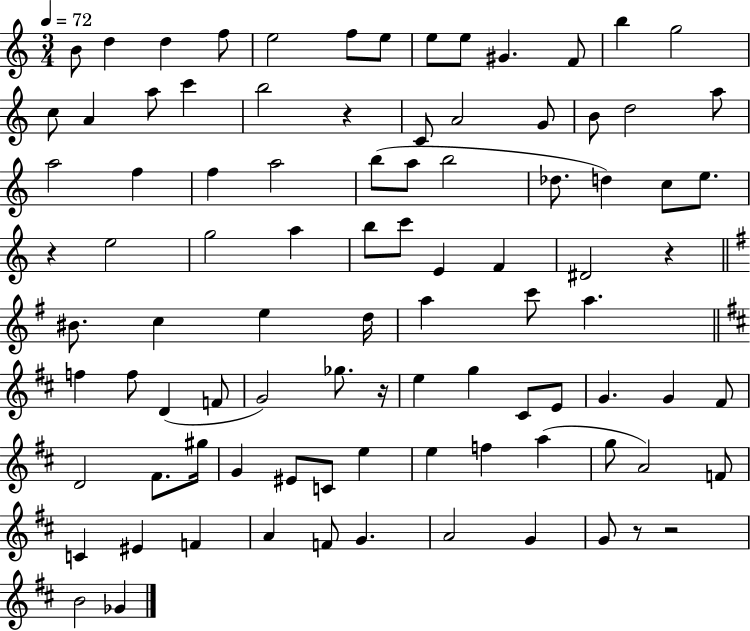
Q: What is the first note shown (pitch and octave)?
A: B4